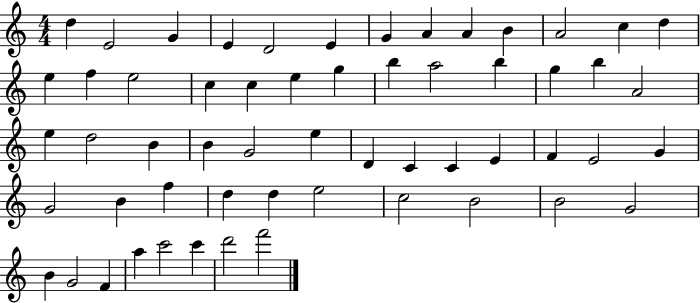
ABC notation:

X:1
T:
M:4/4
L:1/8
K:C
d2 E4 G2 | E2 D4 E2 | G2 A2 A2 B2 | A4 c2 d2 |
e2 f2 e4 | c2 c2 e2 g2 | b2 a4 b2 | g2 b2 A4 |
e2 d4 B2 | B2 G4 e2 | D2 C2 C2 E2 | F2 E4 G2 |
G4 B2 f2 | d2 d2 e4 | c4 B4 | B4 G4 |
B2 G4 F2 | a2 c'4 c'2 | d'4 f'4 |]